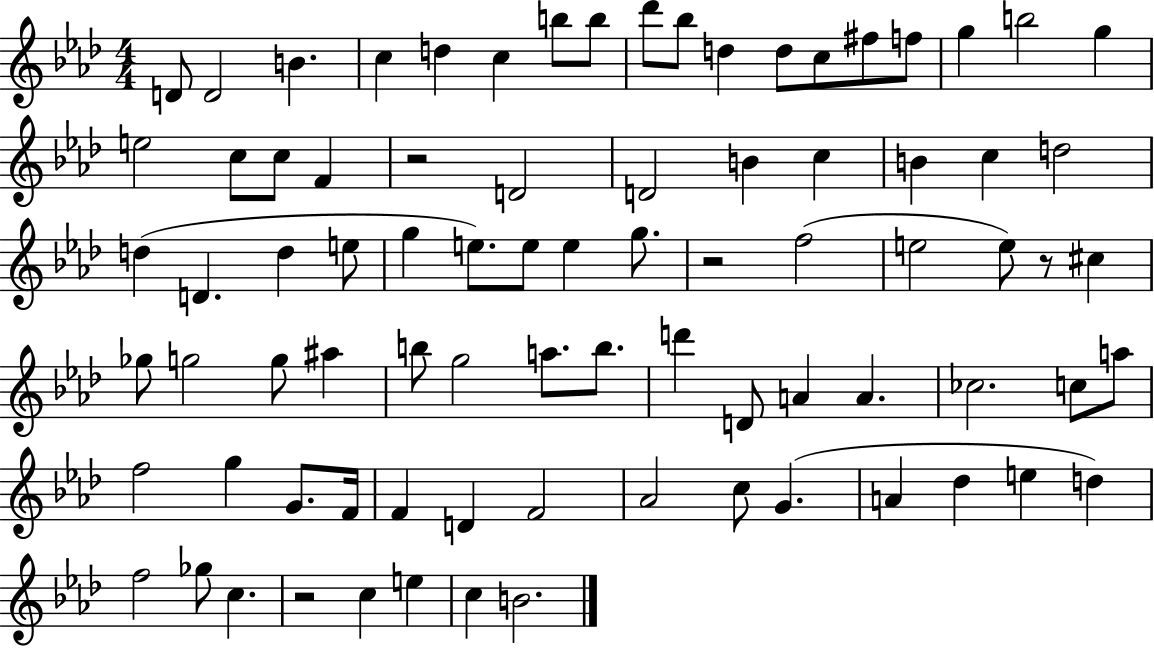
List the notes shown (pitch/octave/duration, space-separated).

D4/e D4/h B4/q. C5/q D5/q C5/q B5/e B5/e Db6/e Bb5/e D5/q D5/e C5/e F#5/e F5/e G5/q B5/h G5/q E5/h C5/e C5/e F4/q R/h D4/h D4/h B4/q C5/q B4/q C5/q D5/h D5/q D4/q. D5/q E5/e G5/q E5/e. E5/e E5/q G5/e. R/h F5/h E5/h E5/e R/e C#5/q Gb5/e G5/h G5/e A#5/q B5/e G5/h A5/e. B5/e. D6/q D4/e A4/q A4/q. Cb5/h. C5/e A5/e F5/h G5/q G4/e. F4/s F4/q D4/q F4/h Ab4/h C5/e G4/q. A4/q Db5/q E5/q D5/q F5/h Gb5/e C5/q. R/h C5/q E5/q C5/q B4/h.